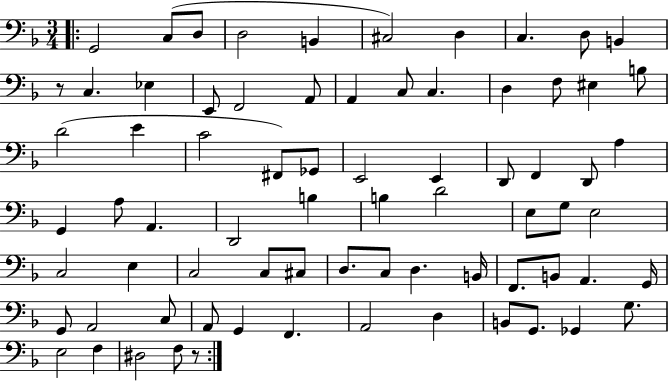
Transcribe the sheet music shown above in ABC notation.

X:1
T:
M:3/4
L:1/8
K:F clef=bass
|: G,,4 (C, D, | D,4 =B,,2 | ^C,4) D,2 | C,3 D, =B,,2 |
z C,3 _E,2 | E,, F,,4 A,, | A,,2 C, C,3 | D,2 F, ^E,2 =B, |
(D4 E2 | C4 ^F,,) _G,, | E,,4 E,,2 | D,, F,,2 D,, A,2 |
G,,2 A, A,,3 | D,,4 =B,2 | =B,2 D4 | E, G, E,4 |
C,4 E,2 | C,4 C, ^C, | D,3/2 C, D,3 =B,,/2 | F,,3/2 =B,, A,,3 G,,/2 |
G,, A,,4 C, | A,, G,,2 F,,3 | A,,4 D,2 | =B,, G,,3/2 _G,,2 =G,3/2 |
E,4 F,2 | ^D,4 F, z :|